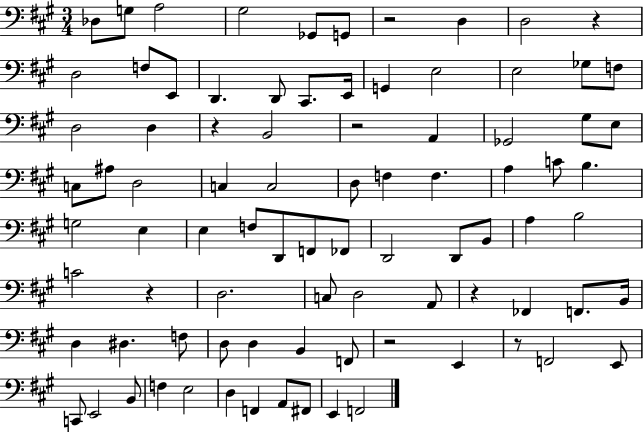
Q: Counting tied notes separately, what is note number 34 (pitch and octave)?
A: F3